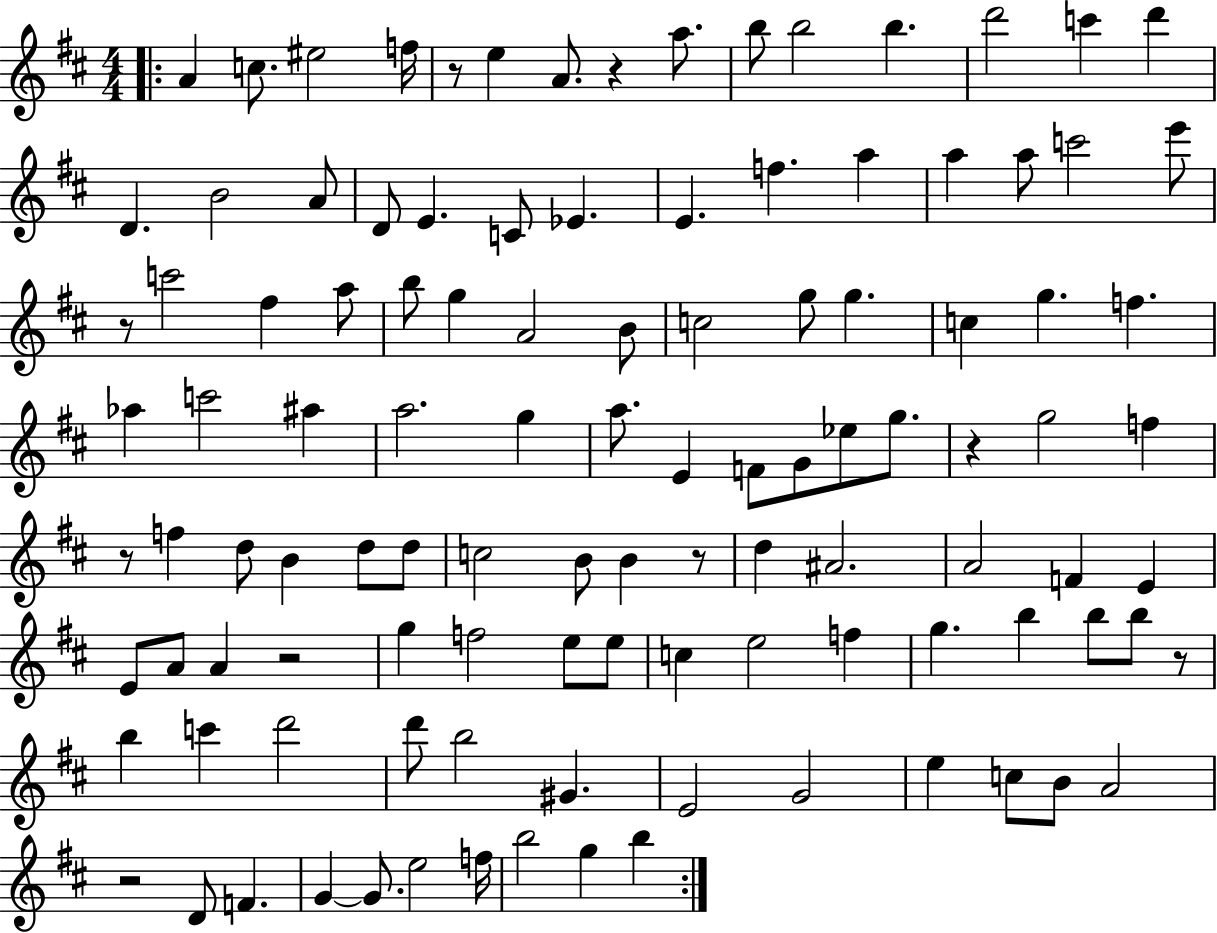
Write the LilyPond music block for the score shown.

{
  \clef treble
  \numericTimeSignature
  \time 4/4
  \key d \major
  \repeat volta 2 { \bar ".|:" a'4 c''8. eis''2 f''16 | r8 e''4 a'8. r4 a''8. | b''8 b''2 b''4. | d'''2 c'''4 d'''4 | \break d'4. b'2 a'8 | d'8 e'4. c'8 ees'4. | e'4. f''4. a''4 | a''4 a''8 c'''2 e'''8 | \break r8 c'''2 fis''4 a''8 | b''8 g''4 a'2 b'8 | c''2 g''8 g''4. | c''4 g''4. f''4. | \break aes''4 c'''2 ais''4 | a''2. g''4 | a''8. e'4 f'8 g'8 ees''8 g''8. | r4 g''2 f''4 | \break r8 f''4 d''8 b'4 d''8 d''8 | c''2 b'8 b'4 r8 | d''4 ais'2. | a'2 f'4 e'4 | \break e'8 a'8 a'4 r2 | g''4 f''2 e''8 e''8 | c''4 e''2 f''4 | g''4. b''4 b''8 b''8 r8 | \break b''4 c'''4 d'''2 | d'''8 b''2 gis'4. | e'2 g'2 | e''4 c''8 b'8 a'2 | \break r2 d'8 f'4. | g'4~ g'8. e''2 f''16 | b''2 g''4 b''4 | }
}